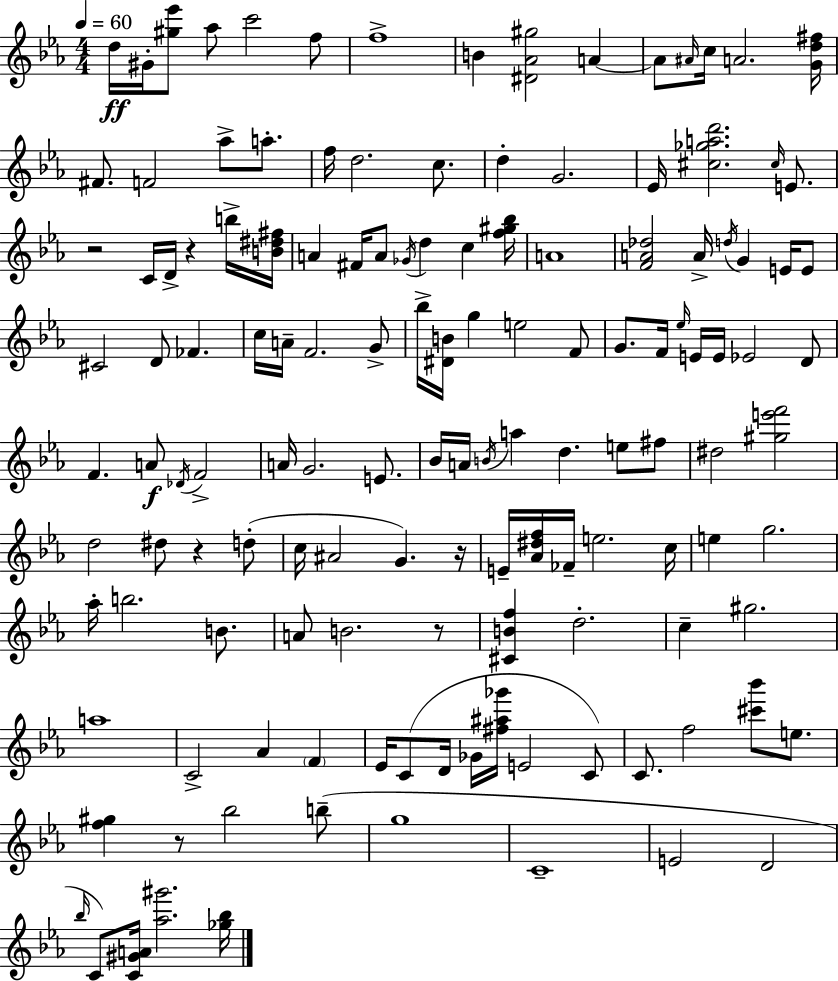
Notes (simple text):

D5/s G#4/s [G#5,Eb6]/e Ab5/e C6/h F5/e F5/w B4/q [D#4,Ab4,G#5]/h A4/q A4/e {A#4/s} C5/s A4/h. [G4,D5,F#5]/s F#4/e. F4/h Ab5/e A5/e. F5/s D5/h. C5/e. D5/q G4/h. Eb4/s [C#5,Gb5,A5,D6]/h. {C#5/s} E4/e. R/h C4/s D4/s R/q B5/s [B4,D#5,F#5]/s A4/q F#4/s A4/e {Gb4/s} D5/q C5/q [F5,G#5,Bb5]/s A4/w [F4,A4,Db5]/h A4/s {D5/s} G4/q E4/s E4/e C#4/h D4/e Fb4/q. C5/s A4/s F4/h. G4/e Bb5/s [D#4,B4]/s G5/q E5/h F4/e G4/e. F4/s {Eb5/s} E4/s E4/s Eb4/h D4/e F4/q. A4/e {Db4/s} F4/h A4/s G4/h. E4/e. Bb4/s A4/s {B4/s} A5/q D5/q. E5/e F#5/e D#5/h [G#5,E6,F6]/h D5/h D#5/e R/q D5/e C5/s A#4/h G4/q. R/s E4/s [Ab4,D#5,F5]/s Fb4/s E5/h. C5/s E5/q G5/h. Ab5/s B5/h. B4/e. A4/e B4/h. R/e [C#4,B4,F5]/q D5/h. C5/q G#5/h. A5/w C4/h Ab4/q F4/q Eb4/s C4/e D4/s Gb4/s [F#5,A#5,Gb6]/s E4/h C4/e C4/e. F5/h [C#6,Bb6]/e E5/e. [F5,G#5]/q R/e Bb5/h B5/e G5/w C4/w E4/h D4/h {Bb5/s} C4/e [C4,G#4,A4]/s [Ab5,G#6]/h. [Gb5,Bb5]/s